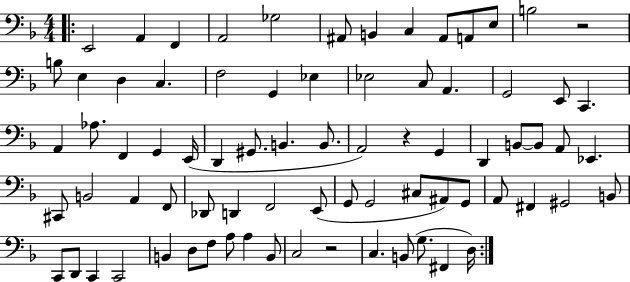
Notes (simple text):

E2/h A2/q F2/q A2/h Gb3/h A#2/e B2/q C3/q A#2/e A2/e E3/e B3/h R/h B3/e E3/q D3/q C3/q. F3/h G2/q Eb3/q Eb3/h C3/e A2/q. G2/h E2/e C2/q. A2/q Ab3/e. F2/q G2/q E2/s D2/q G#2/e. B2/q. B2/e. A2/h R/q G2/q D2/q B2/e B2/e A2/e Eb2/q. C#2/e B2/h A2/q F2/e Db2/e D2/q F2/h E2/e G2/e G2/h C#3/e A#2/e G2/e A2/e F#2/q G#2/h B2/e C2/e D2/e C2/q C2/h B2/q D3/e F3/e A3/e A3/q B2/e C3/h R/h C3/q. B2/e G3/e. F#2/q D3/s